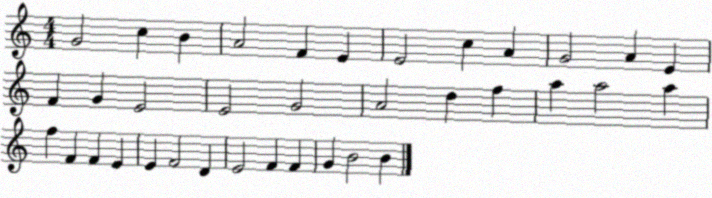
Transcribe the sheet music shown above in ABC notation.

X:1
T:
M:4/4
L:1/8
K:C
G4 c2 B2 | A4 F2 E2 | E4 c2 A2 | G4 A2 E2 |
F2 G2 E4 | E4 G4 | A4 d2 f2 | a2 a4 a2 |
f2 F2 F2 E2 | E2 F4 D2 | E4 F2 F2 | G2 B4 B2 |]